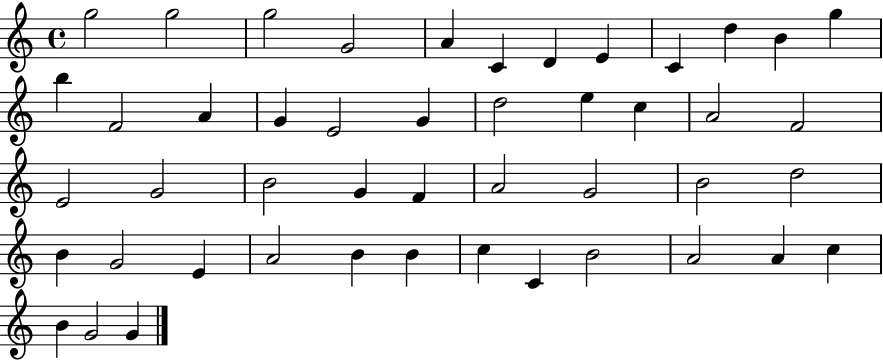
G5/h G5/h G5/h G4/h A4/q C4/q D4/q E4/q C4/q D5/q B4/q G5/q B5/q F4/h A4/q G4/q E4/h G4/q D5/h E5/q C5/q A4/h F4/h E4/h G4/h B4/h G4/q F4/q A4/h G4/h B4/h D5/h B4/q G4/h E4/q A4/h B4/q B4/q C5/q C4/q B4/h A4/h A4/q C5/q B4/q G4/h G4/q